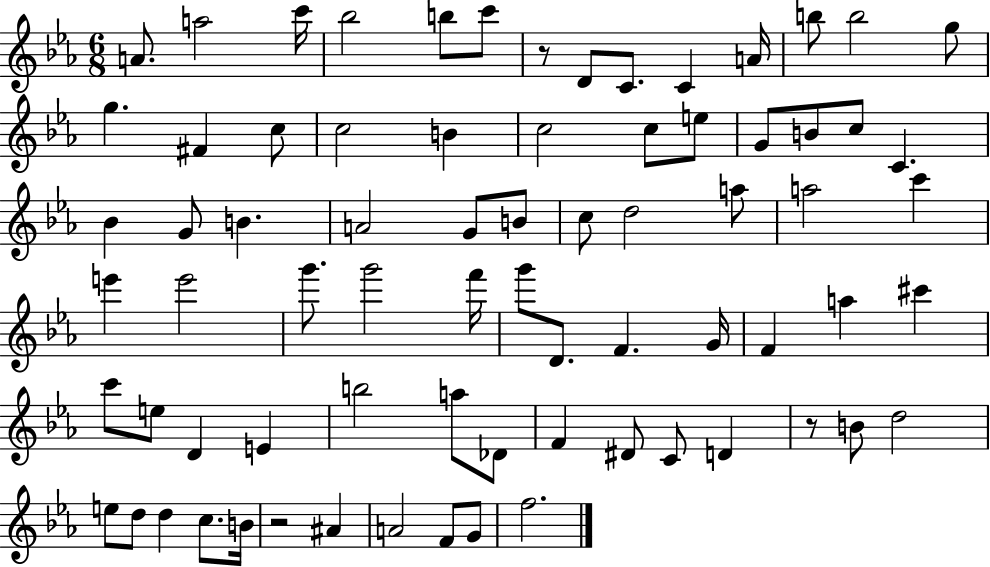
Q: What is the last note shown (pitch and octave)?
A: F5